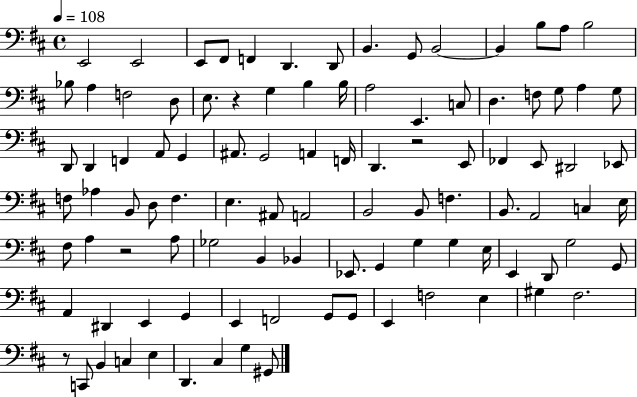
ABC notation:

X:1
T:
M:C
L:1/8
Q:1/4=108
K:D clef=bass
E,,4 E,,4 | E,, F,, =F,,2 D,,3 D,, | B,,3 G,, B,,4- | B,,2 B, A, B,4 |
_B, A,2 =F,4 D, | E,3/2 z2 G,2 B,2 B,/2 | A,4 E,,3 =C, | D,3 =F, G, A,2 G, |
D,, D,,2 =F,,2 A,, G,,2 | ^A,,3/2 G,,4 =A,,2 =F,,/2 | D,,3 z4 E,, | _F,,2 E,, ^D,,4 _E,, |
=F, _A,2 B,, D, =F,3 | E,3 ^A,, =A,,4 | B,,4 B,, =F,3 | B,,3/2 A,,4 =C,2 E,/2 |
F, A,2 z4 A, | _G,4 B,,2 _B,,2 | _E,,3/2 G,,2 G,2 G,2 =E,/2 | E,,2 D,, G,4 G,, |
A,,2 ^D,,2 E,,2 G,,2 | E,,2 =F,,4 G,, G,, | E,,2 =F,4 E,2 | ^G,2 F,6 |
z =C,, B,,2 =C,2 E,2 | D,,3 C,2 G,2 ^G,, |]